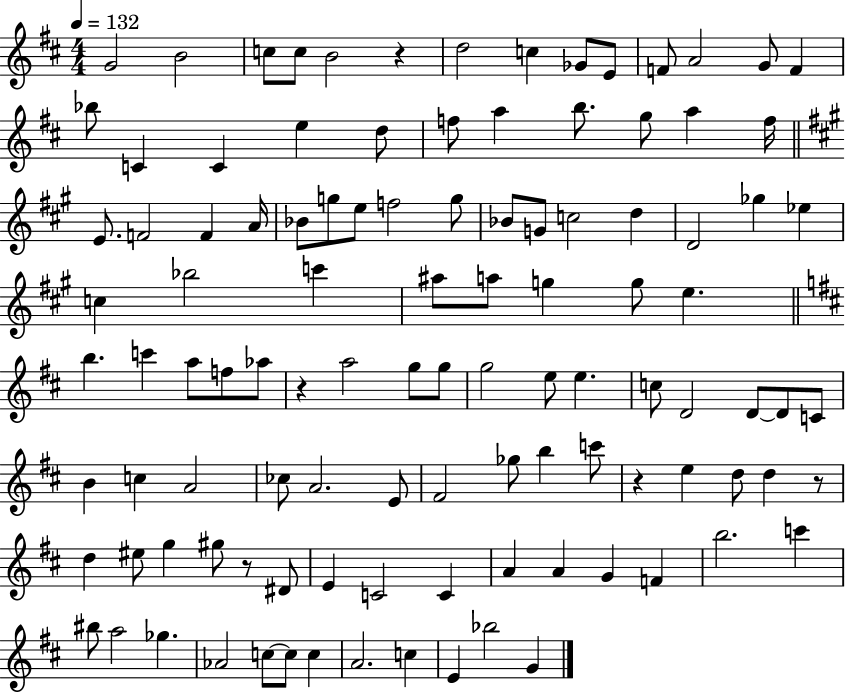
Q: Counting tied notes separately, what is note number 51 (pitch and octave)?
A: A5